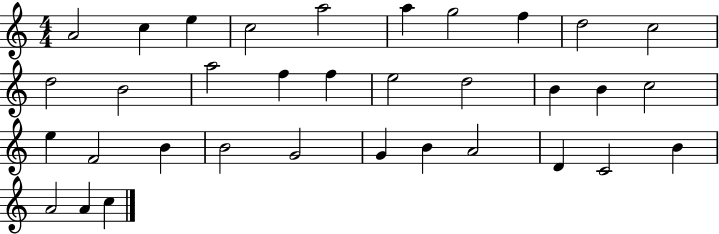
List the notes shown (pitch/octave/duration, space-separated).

A4/h C5/q E5/q C5/h A5/h A5/q G5/h F5/q D5/h C5/h D5/h B4/h A5/h F5/q F5/q E5/h D5/h B4/q B4/q C5/h E5/q F4/h B4/q B4/h G4/h G4/q B4/q A4/h D4/q C4/h B4/q A4/h A4/q C5/q